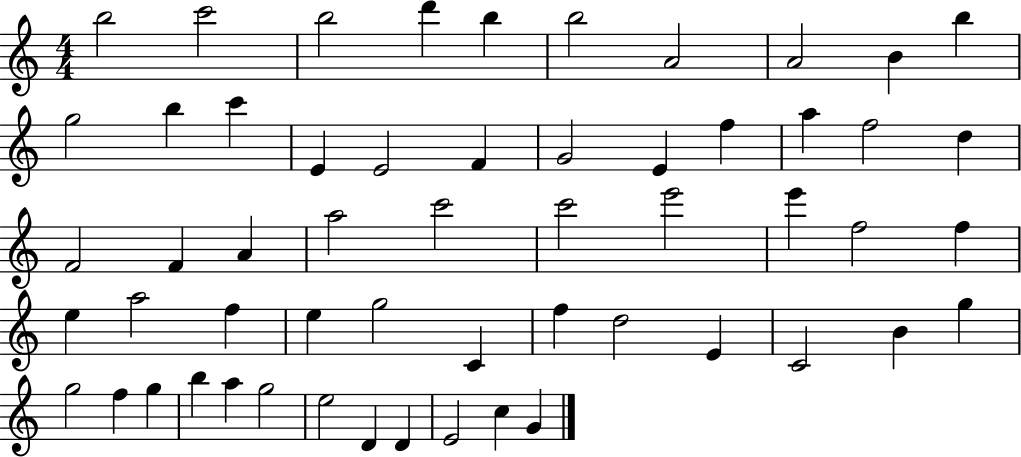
B5/h C6/h B5/h D6/q B5/q B5/h A4/h A4/h B4/q B5/q G5/h B5/q C6/q E4/q E4/h F4/q G4/h E4/q F5/q A5/q F5/h D5/q F4/h F4/q A4/q A5/h C6/h C6/h E6/h E6/q F5/h F5/q E5/q A5/h F5/q E5/q G5/h C4/q F5/q D5/h E4/q C4/h B4/q G5/q G5/h F5/q G5/q B5/q A5/q G5/h E5/h D4/q D4/q E4/h C5/q G4/q